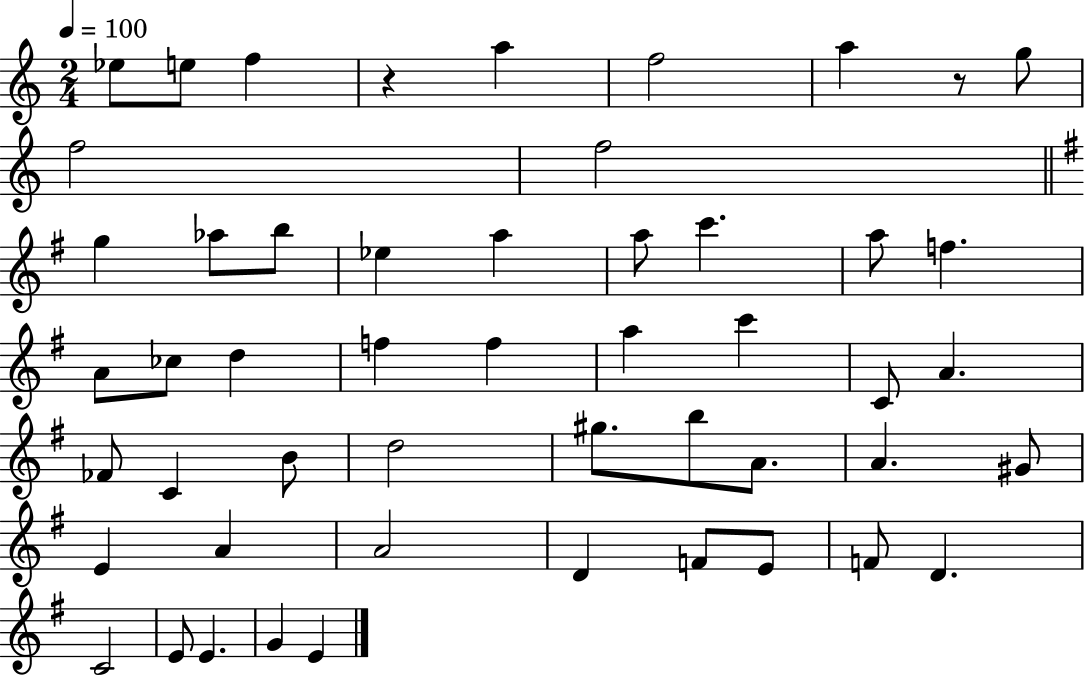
X:1
T:
M:2/4
L:1/8
Q:1/4=100
K:C
_e =e f2 | z2 a2 | f4 | a2 z g |
f4 | f4 ||
K:Em
g2 _a b | _e2 a2 | a c'3 | a =f3 |
A _c d2 | =f2 =f2 | a2 c'2 | C A3 |
_F C2 B | d4 | ^g3/2 b A3/2 | A3 ^G |
E2 A2 | A4 | D2 =F E | =F D3 |
C4 | E E3 | G2 E2 |]